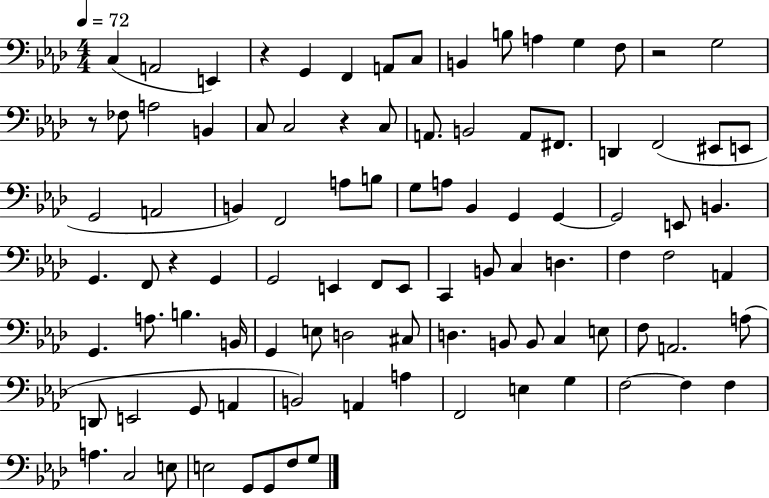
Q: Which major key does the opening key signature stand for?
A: Ab major